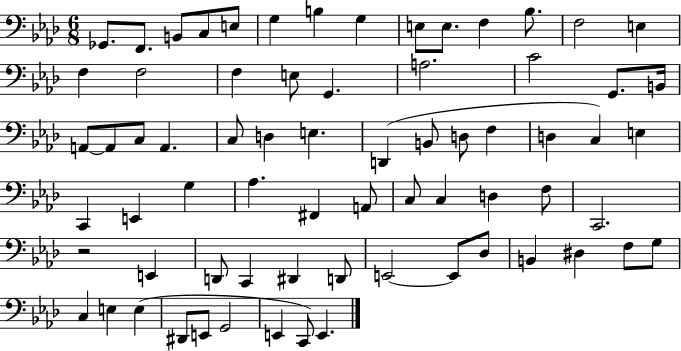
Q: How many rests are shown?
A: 1